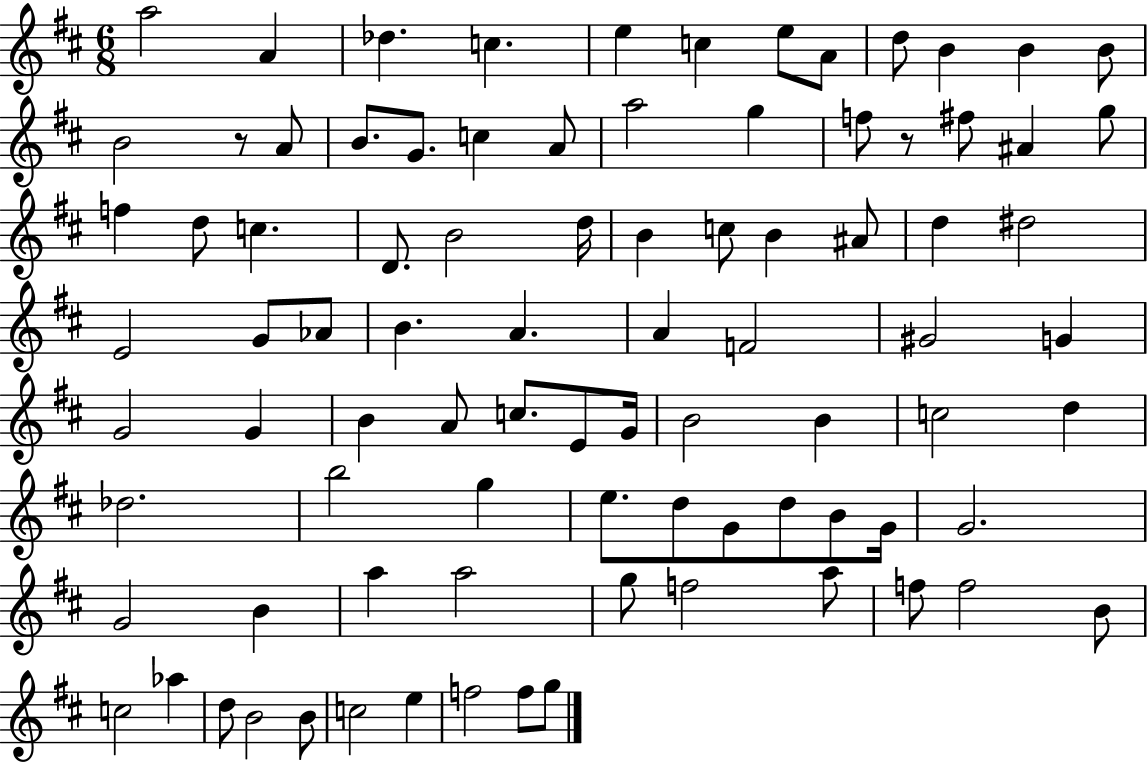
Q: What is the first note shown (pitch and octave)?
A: A5